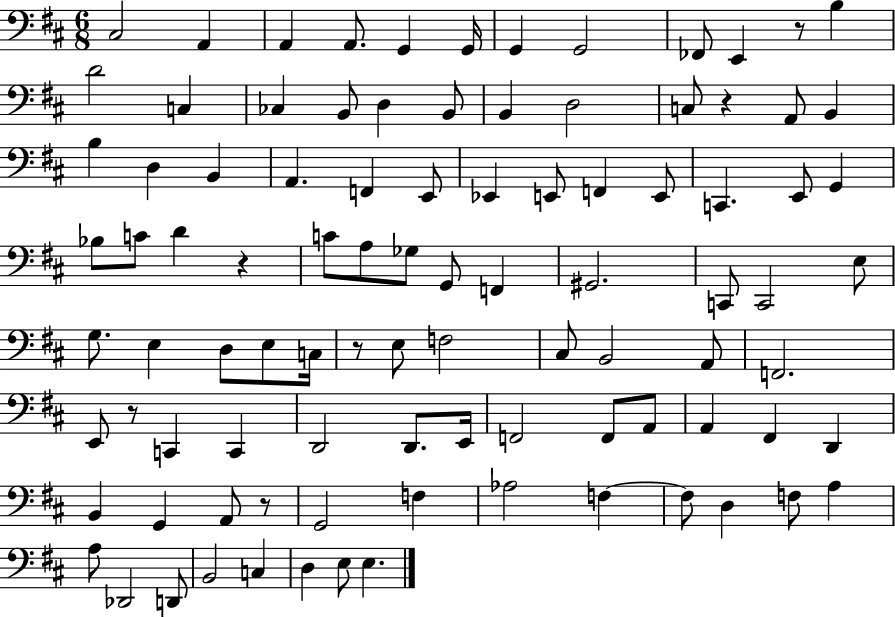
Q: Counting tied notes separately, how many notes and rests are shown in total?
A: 95